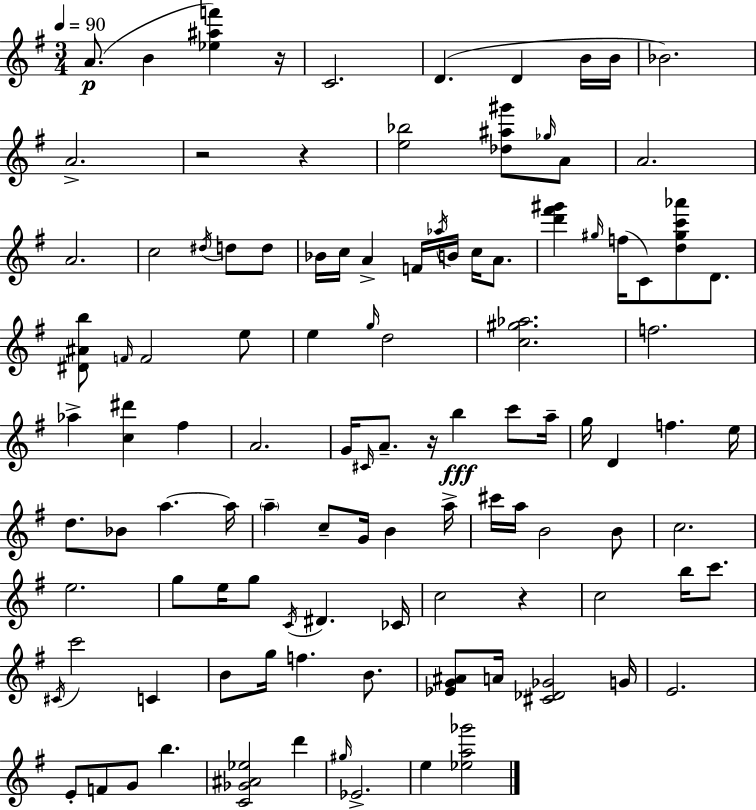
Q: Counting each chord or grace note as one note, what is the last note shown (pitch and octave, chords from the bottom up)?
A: [Eb5,A5,Gb6]